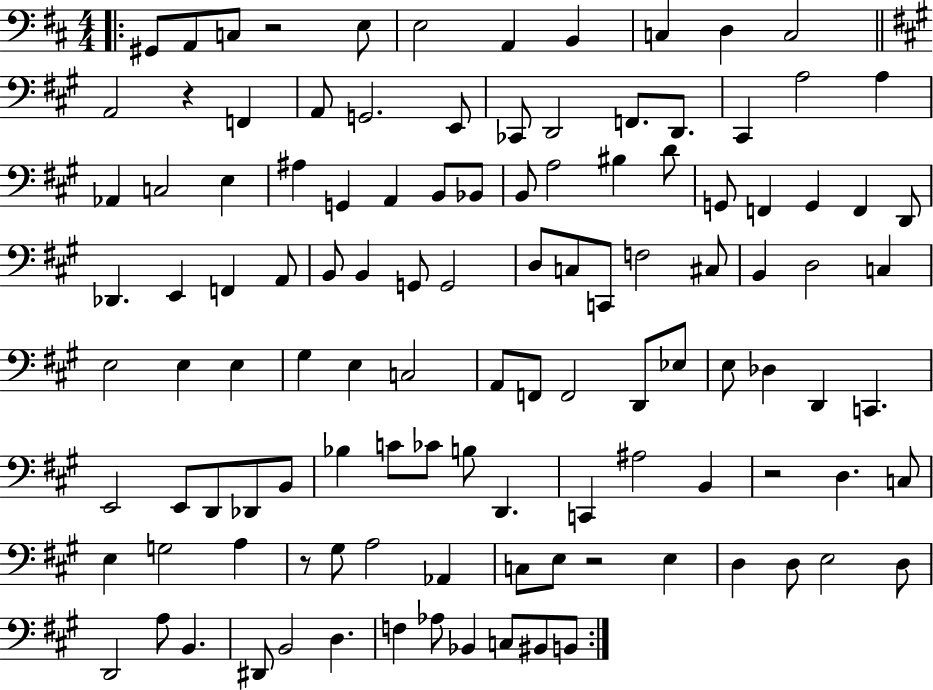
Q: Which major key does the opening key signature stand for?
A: D major